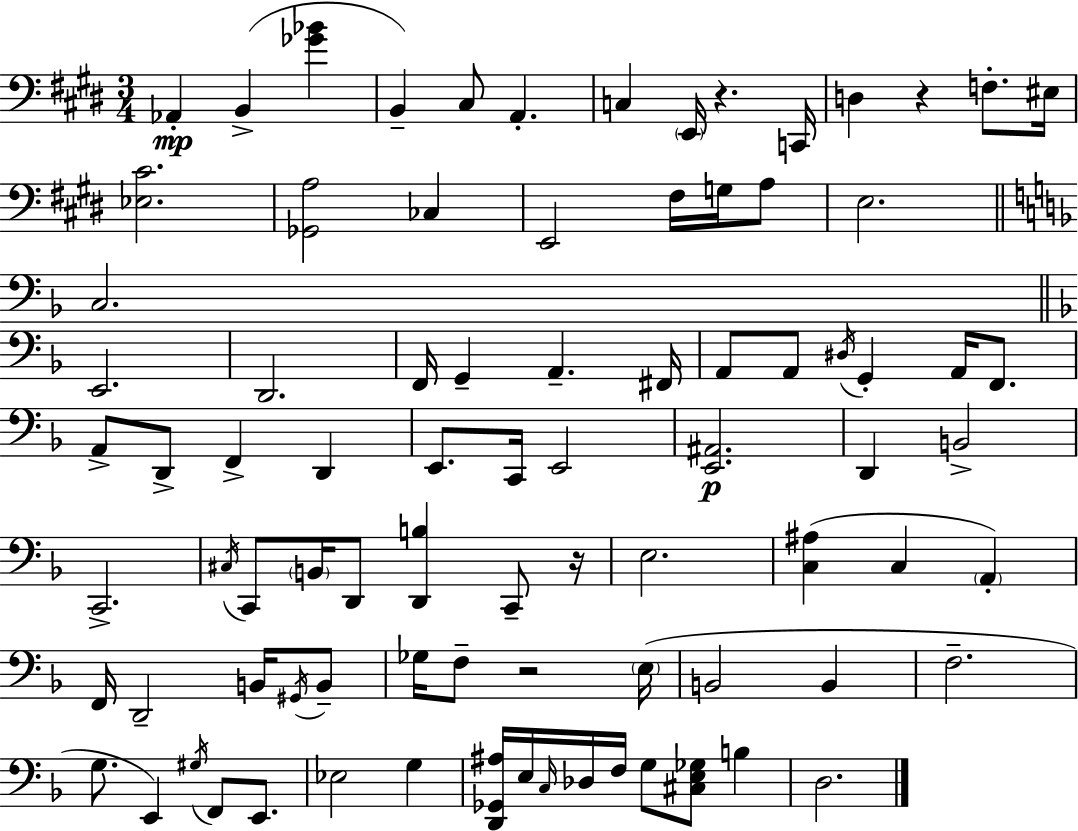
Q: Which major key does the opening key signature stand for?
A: E major